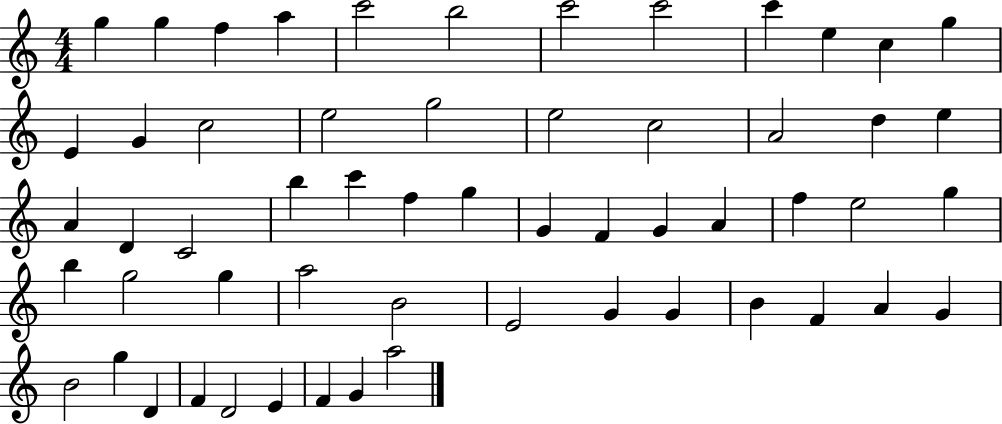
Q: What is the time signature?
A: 4/4